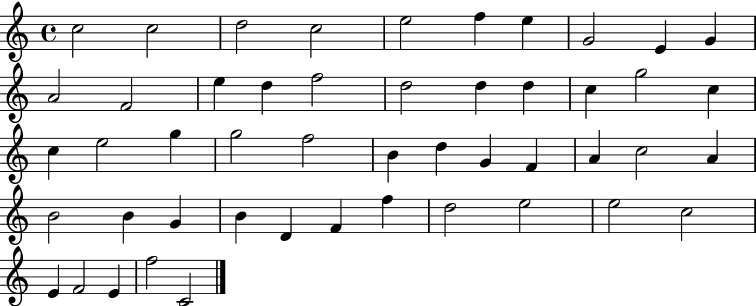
C5/h C5/h D5/h C5/h E5/h F5/q E5/q G4/h E4/q G4/q A4/h F4/h E5/q D5/q F5/h D5/h D5/q D5/q C5/q G5/h C5/q C5/q E5/h G5/q G5/h F5/h B4/q D5/q G4/q F4/q A4/q C5/h A4/q B4/h B4/q G4/q B4/q D4/q F4/q F5/q D5/h E5/h E5/h C5/h E4/q F4/h E4/q F5/h C4/h